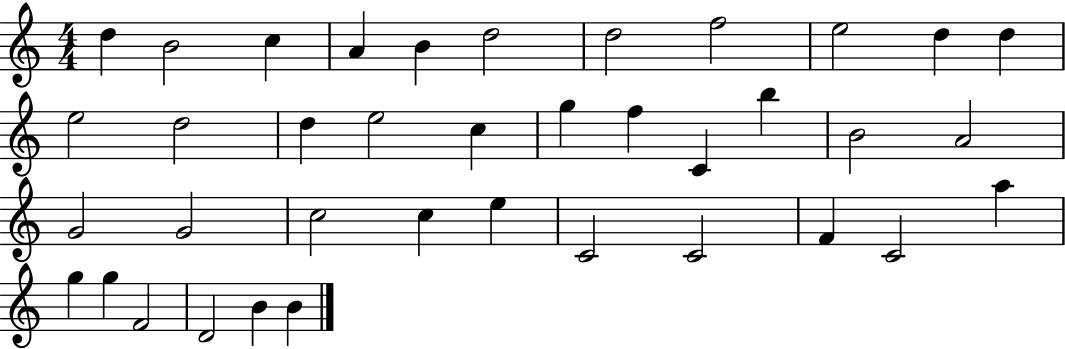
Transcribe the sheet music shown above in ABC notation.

X:1
T:
M:4/4
L:1/8
K:C
d2 B4 c2 | A2 B2 d4 | d4 f4 | e4 d2 d2 |
e4 d4 | d2 e4 c2 | g2 f2 C2 b2 | B4 A4 |
G4 G4 | c4 c2 e2 | C4 C4 | F2 C4 a2 |
g2 g2 F4 | D4 B2 B2 |]